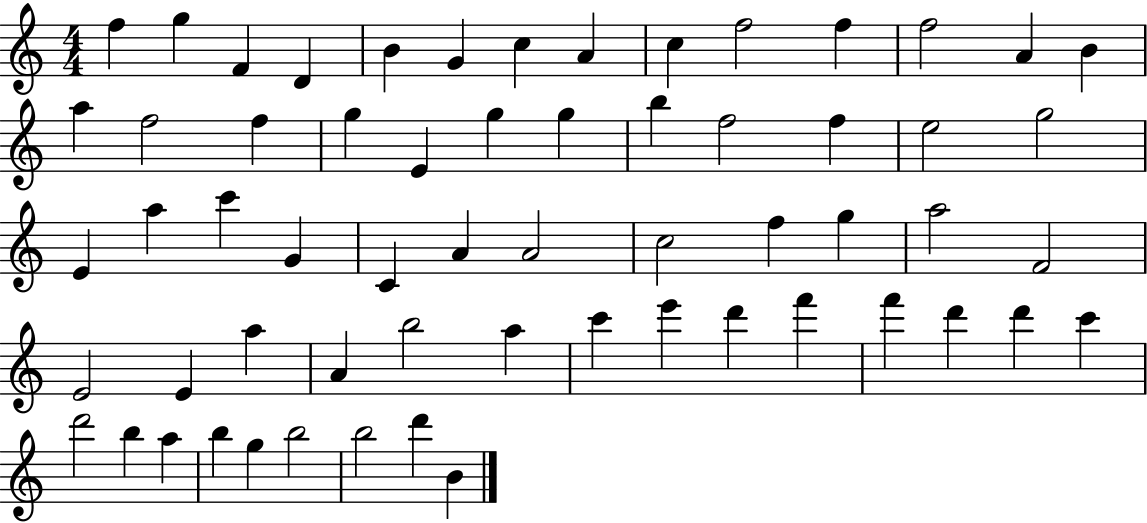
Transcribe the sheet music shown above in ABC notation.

X:1
T:
M:4/4
L:1/8
K:C
f2 g2 F2 D2 | B2 G2 c2 A2 | c2 f4 f2 | f4 A2 B2 |
a2 f4 f2 | g2 E2 g2 g2 | b2 f4 f2 | e4 g4 |
E2 a2 c'2 G2 | C2 A2 A4 | c4 f2 g2 | a4 F4 |
E4 E2 a2 | A2 b4 a2 | c'2 e'2 d'2 f'2 | f'2 d'2 d'2 c'2 |
d'4 b2 a2 | b2 g2 b4 | b4 d'2 B2 |]